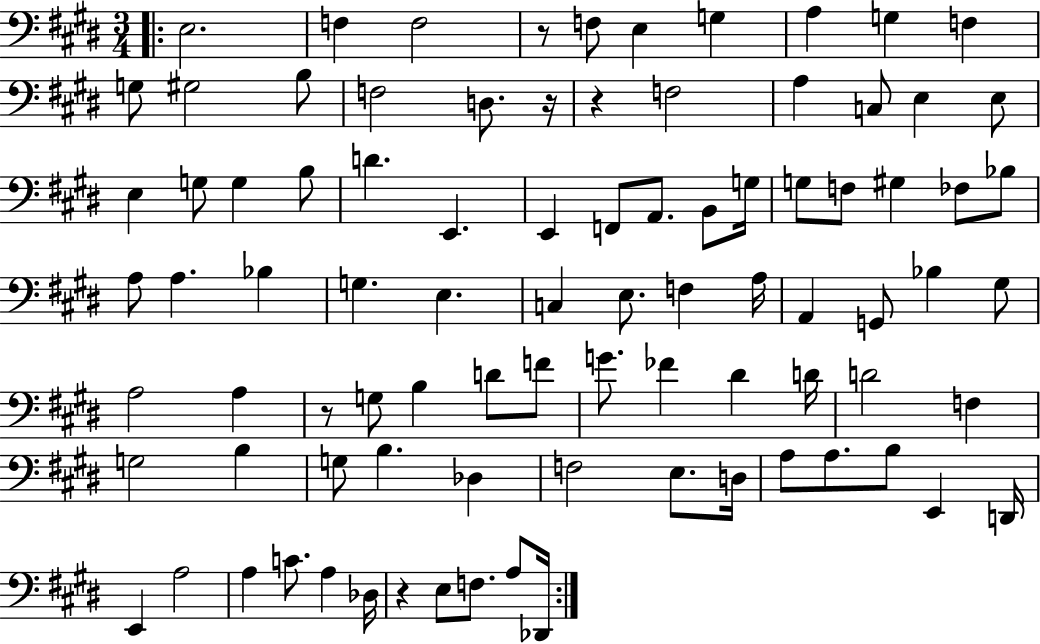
E3/h. F3/q F3/h R/e F3/e E3/q G3/q A3/q G3/q F3/q G3/e G#3/h B3/e F3/h D3/e. R/s R/q F3/h A3/q C3/e E3/q E3/e E3/q G3/e G3/q B3/e D4/q. E2/q. E2/q F2/e A2/e. B2/e G3/s G3/e F3/e G#3/q Fb3/e Bb3/e A3/e A3/q. Bb3/q G3/q. E3/q. C3/q E3/e. F3/q A3/s A2/q G2/e Bb3/q G#3/e A3/h A3/q R/e G3/e B3/q D4/e F4/e G4/e. Fb4/q D#4/q D4/s D4/h F3/q G3/h B3/q G3/e B3/q. Db3/q F3/h E3/e. D3/s A3/e A3/e. B3/e E2/q D2/s E2/q A3/h A3/q C4/e. A3/q Db3/s R/q E3/e F3/e. A3/e Db2/s